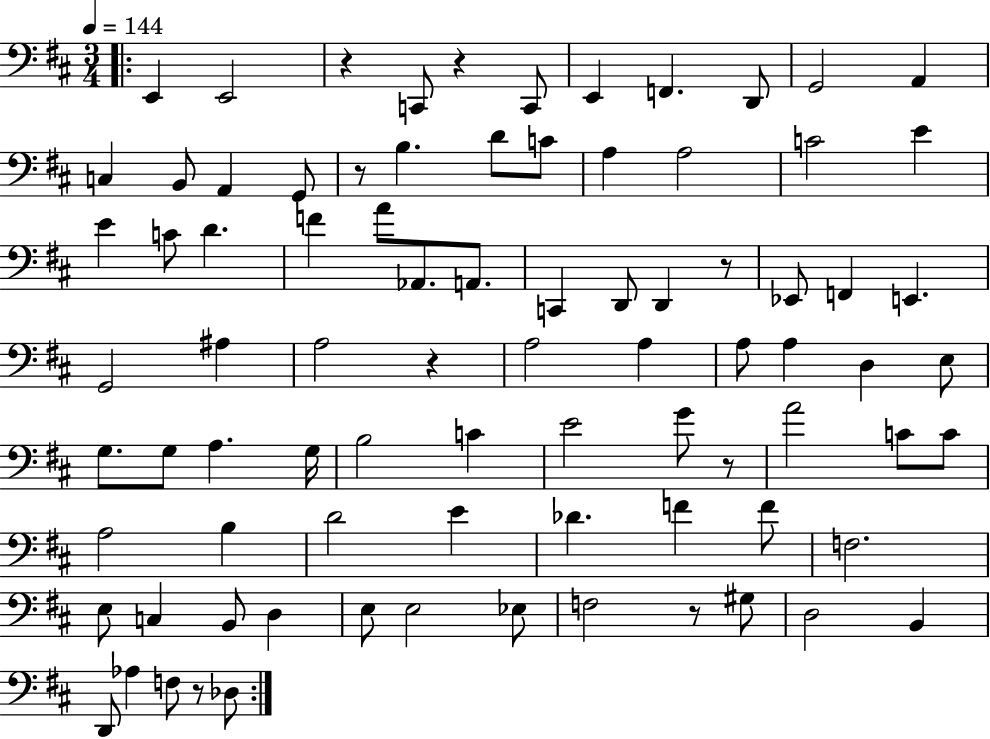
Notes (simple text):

E2/q E2/h R/q C2/e R/q C2/e E2/q F2/q. D2/e G2/h A2/q C3/q B2/e A2/q G2/e R/e B3/q. D4/e C4/e A3/q A3/h C4/h E4/q E4/q C4/e D4/q. F4/q A4/e Ab2/e. A2/e. C2/q D2/e D2/q R/e Eb2/e F2/q E2/q. G2/h A#3/q A3/h R/q A3/h A3/q A3/e A3/q D3/q E3/e G3/e. G3/e A3/q. G3/s B3/h C4/q E4/h G4/e R/e A4/h C4/e C4/e A3/h B3/q D4/h E4/q Db4/q. F4/q F4/e F3/h. E3/e C3/q B2/e D3/q E3/e E3/h Eb3/e F3/h R/e G#3/e D3/h B2/q D2/e Ab3/q F3/e R/e Db3/e